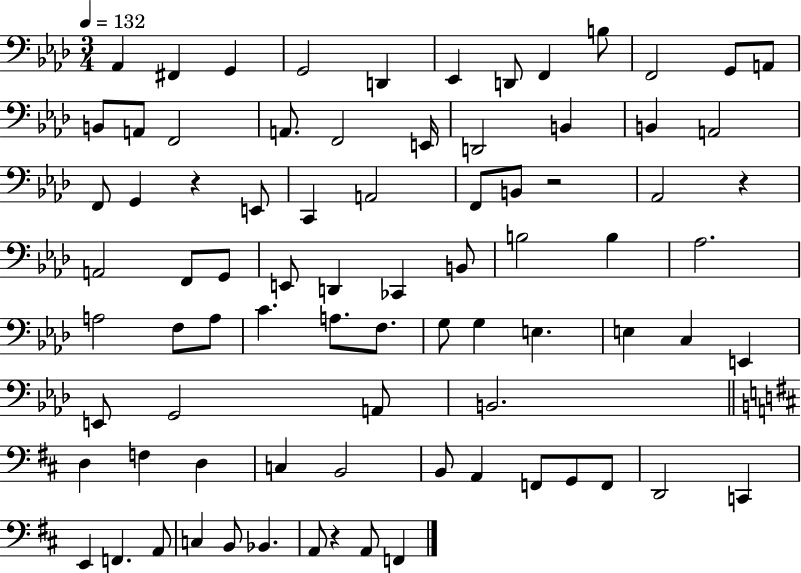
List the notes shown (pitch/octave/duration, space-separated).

Ab2/q F#2/q G2/q G2/h D2/q Eb2/q D2/e F2/q B3/e F2/h G2/e A2/e B2/e A2/e F2/h A2/e. F2/h E2/s D2/h B2/q B2/q A2/h F2/e G2/q R/q E2/e C2/q A2/h F2/e B2/e R/h Ab2/h R/q A2/h F2/e G2/e E2/e D2/q Cb2/q B2/e B3/h B3/q Ab3/h. A3/h F3/e A3/e C4/q. A3/e. F3/e. G3/e G3/q E3/q. E3/q C3/q E2/q E2/e G2/h A2/e B2/h. D3/q F3/q D3/q C3/q B2/h B2/e A2/q F2/e G2/e F2/e D2/h C2/q E2/q F2/q. A2/e C3/q B2/e Bb2/q. A2/e R/q A2/e F2/q